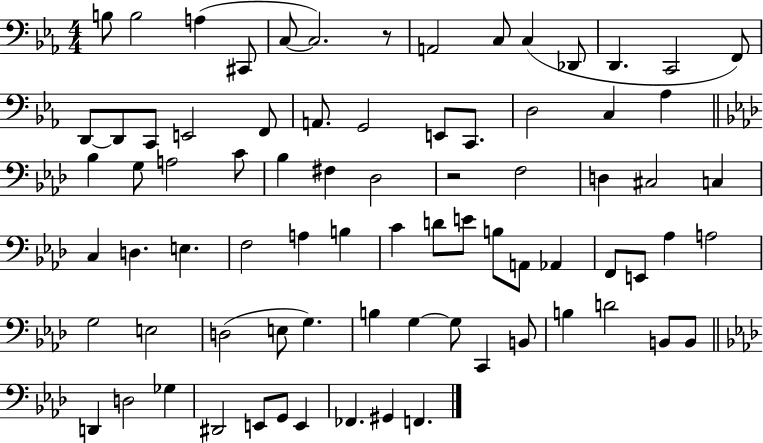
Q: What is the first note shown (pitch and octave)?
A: B3